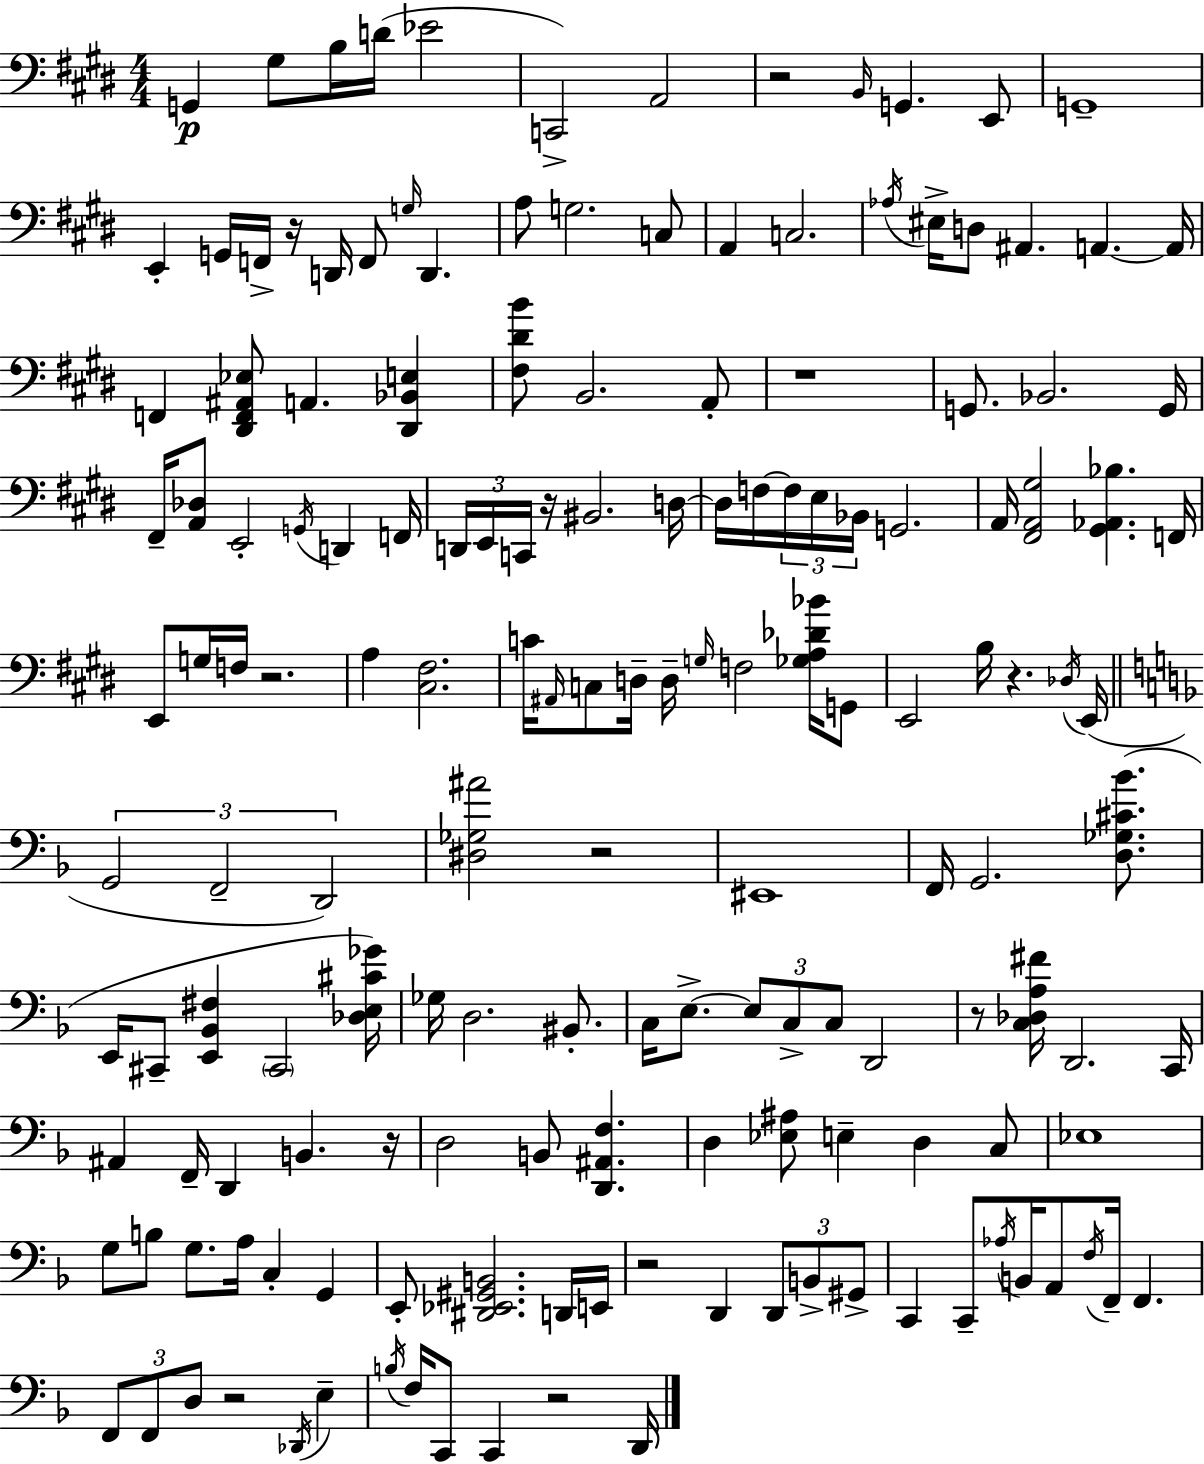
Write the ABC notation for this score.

X:1
T:
M:4/4
L:1/8
K:E clef=bass
!p!=G,,2 ^G, B,/2 (=D/2 _E4 | !accent!=C,,4) A,,4 | z4 {B,,/2} =G,,3 E,, | !tenuto!=G,,8 |
.E,,2 =G,,/2 !accent!=F,,/2 z/2 =D,,/2 =F,, {=G,/2} =D,,3 | A, =G,6 =C, | A,,2 =C,6 | {/_A,/2} !accent!^E,/2 =D, ^A,,3 =A,,3- =A,,/2 |
=F,,2 [D,,=F,,^A,,_E,] =A,,3 [D,,_B,,=E,]2 | [F,DB] B,,6 .A,, | z8 | =G,,3/2 _B,,6 =G,,/2 |
!tenuto!F,,/2 [A,,_D,] .E,,4 {/=G,,/2} =D,,2 =F,,/2 | (3=D,,/2 E,,/2 =C,,/2 z/2 ^B,,6 =D,/2- | =D,/2 =F,/2- (3=F,/2 E,/2 _B,,/2 =G,,6 | A,,/2 [F,,A,,G,]4 [G,,_A,,_B,]3 =F,,/2 |
E,, =G,/2 =F,/2 z6 | A,2 [C,F,]6 | =C/2 {^A,,/2} =C, !tenuto!=D,/2 !tenuto!=D,/2 {=G,/2} =F,4 [_G,=A,_D_B]/2 =G,, | E,,4 B,/2 z3 {/_D,/2} (E,,/2 ||
K:Dm clef=bass
(3G,,4 !tenuto!F,,4 D,,4) | [^D,_G,^A]4 z4 | ^E,,8 | F,,/2 G,,6 ([D,_G,^CB]3/2 |
E,,/2 !tenuto!^C,, [E,,B,,^F,]2 ^C,,4 [_D,E,^C_G]/2) | _G,/2 D,6 .^B,,3/2 | C,/2 !accent!E,3/2- (3E, !accent!C, C, D,,4 | z [C,_D,A,^F]/2 =D,,6 C,,/2 |
^A,,2 !tenuto!F,,/2 D,,2 =B,,3 z/2 | D,4 =B,, [D,,^A,,F,]3 | D,2 [_E,^A,] !tenuto!=E,2 D,2 C, | _E,8 |
G, =B, G,3/2 A,/2 .C,2 G,,2 | .E,, [^D,,_E,,^G,,=B,,]6 =D,,/2 =E,,/2 | z4 D,,2 (3D,, !accent!=B,, !accent!^G,, | C,,2 !tenuto!C,, {/_A,/2} =B,,/2 =A,, {/F,/2} !tenuto!F,,/2 F,,3 |
(3F,, F,, D, z4 {/_D,,/2} !tenuto!E,2 | {/=B,/2} F,/2 C,, C,,2 z4 D,,/2 |]